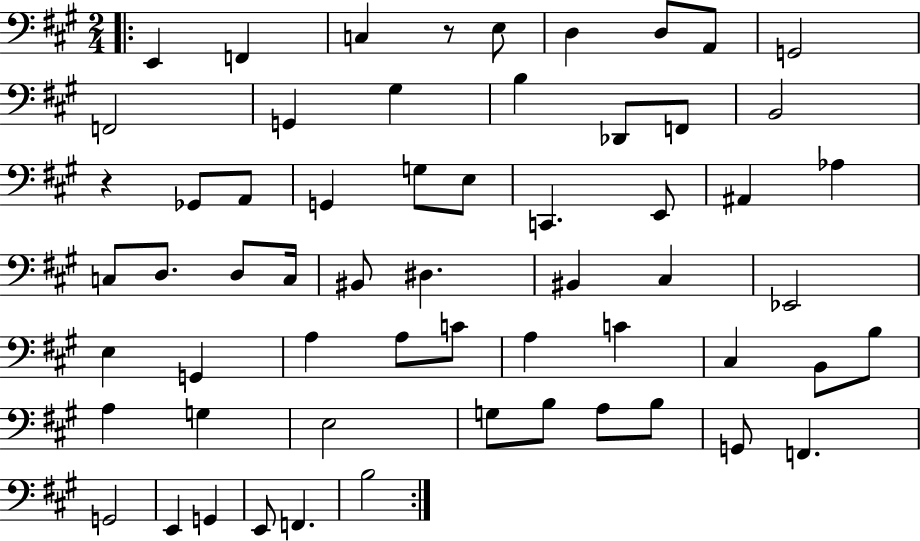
E2/q F2/q C3/q R/e E3/e D3/q D3/e A2/e G2/h F2/h G2/q G#3/q B3/q Db2/e F2/e B2/h R/q Gb2/e A2/e G2/q G3/e E3/e C2/q. E2/e A#2/q Ab3/q C3/e D3/e. D3/e C3/s B#2/e D#3/q. B#2/q C#3/q Eb2/h E3/q G2/q A3/q A3/e C4/e A3/q C4/q C#3/q B2/e B3/e A3/q G3/q E3/h G3/e B3/e A3/e B3/e G2/e F2/q. G2/h E2/q G2/q E2/e F2/q. B3/h